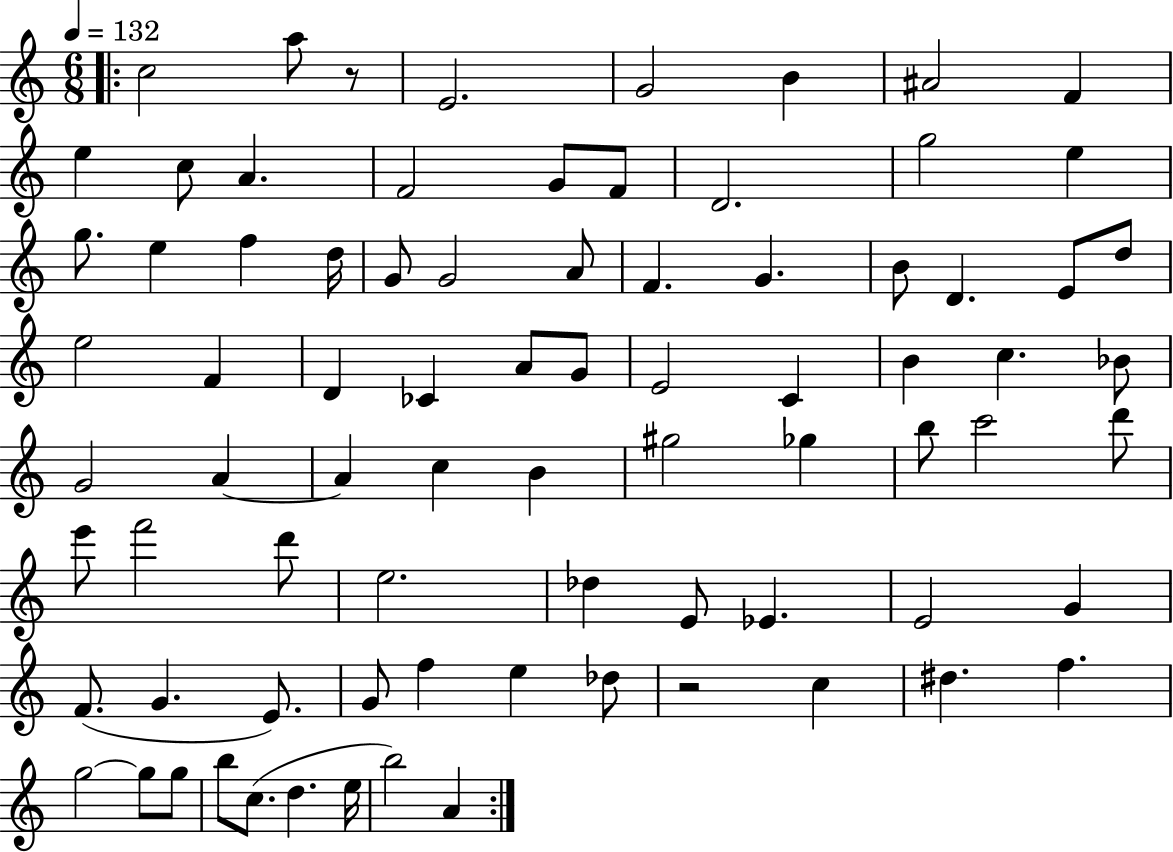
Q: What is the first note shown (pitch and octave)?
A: C5